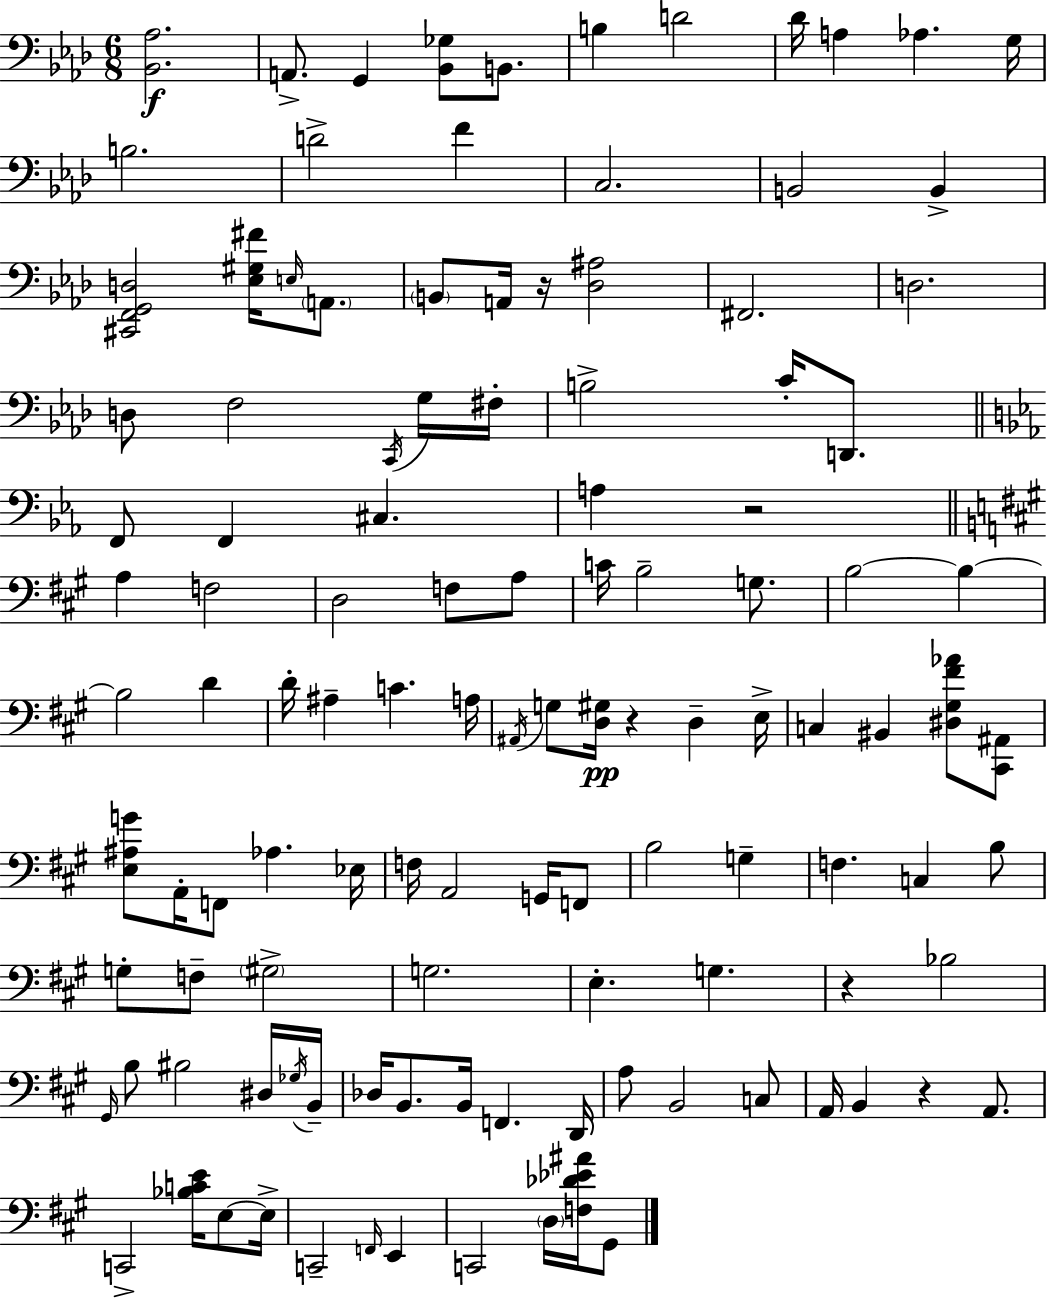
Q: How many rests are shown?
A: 5